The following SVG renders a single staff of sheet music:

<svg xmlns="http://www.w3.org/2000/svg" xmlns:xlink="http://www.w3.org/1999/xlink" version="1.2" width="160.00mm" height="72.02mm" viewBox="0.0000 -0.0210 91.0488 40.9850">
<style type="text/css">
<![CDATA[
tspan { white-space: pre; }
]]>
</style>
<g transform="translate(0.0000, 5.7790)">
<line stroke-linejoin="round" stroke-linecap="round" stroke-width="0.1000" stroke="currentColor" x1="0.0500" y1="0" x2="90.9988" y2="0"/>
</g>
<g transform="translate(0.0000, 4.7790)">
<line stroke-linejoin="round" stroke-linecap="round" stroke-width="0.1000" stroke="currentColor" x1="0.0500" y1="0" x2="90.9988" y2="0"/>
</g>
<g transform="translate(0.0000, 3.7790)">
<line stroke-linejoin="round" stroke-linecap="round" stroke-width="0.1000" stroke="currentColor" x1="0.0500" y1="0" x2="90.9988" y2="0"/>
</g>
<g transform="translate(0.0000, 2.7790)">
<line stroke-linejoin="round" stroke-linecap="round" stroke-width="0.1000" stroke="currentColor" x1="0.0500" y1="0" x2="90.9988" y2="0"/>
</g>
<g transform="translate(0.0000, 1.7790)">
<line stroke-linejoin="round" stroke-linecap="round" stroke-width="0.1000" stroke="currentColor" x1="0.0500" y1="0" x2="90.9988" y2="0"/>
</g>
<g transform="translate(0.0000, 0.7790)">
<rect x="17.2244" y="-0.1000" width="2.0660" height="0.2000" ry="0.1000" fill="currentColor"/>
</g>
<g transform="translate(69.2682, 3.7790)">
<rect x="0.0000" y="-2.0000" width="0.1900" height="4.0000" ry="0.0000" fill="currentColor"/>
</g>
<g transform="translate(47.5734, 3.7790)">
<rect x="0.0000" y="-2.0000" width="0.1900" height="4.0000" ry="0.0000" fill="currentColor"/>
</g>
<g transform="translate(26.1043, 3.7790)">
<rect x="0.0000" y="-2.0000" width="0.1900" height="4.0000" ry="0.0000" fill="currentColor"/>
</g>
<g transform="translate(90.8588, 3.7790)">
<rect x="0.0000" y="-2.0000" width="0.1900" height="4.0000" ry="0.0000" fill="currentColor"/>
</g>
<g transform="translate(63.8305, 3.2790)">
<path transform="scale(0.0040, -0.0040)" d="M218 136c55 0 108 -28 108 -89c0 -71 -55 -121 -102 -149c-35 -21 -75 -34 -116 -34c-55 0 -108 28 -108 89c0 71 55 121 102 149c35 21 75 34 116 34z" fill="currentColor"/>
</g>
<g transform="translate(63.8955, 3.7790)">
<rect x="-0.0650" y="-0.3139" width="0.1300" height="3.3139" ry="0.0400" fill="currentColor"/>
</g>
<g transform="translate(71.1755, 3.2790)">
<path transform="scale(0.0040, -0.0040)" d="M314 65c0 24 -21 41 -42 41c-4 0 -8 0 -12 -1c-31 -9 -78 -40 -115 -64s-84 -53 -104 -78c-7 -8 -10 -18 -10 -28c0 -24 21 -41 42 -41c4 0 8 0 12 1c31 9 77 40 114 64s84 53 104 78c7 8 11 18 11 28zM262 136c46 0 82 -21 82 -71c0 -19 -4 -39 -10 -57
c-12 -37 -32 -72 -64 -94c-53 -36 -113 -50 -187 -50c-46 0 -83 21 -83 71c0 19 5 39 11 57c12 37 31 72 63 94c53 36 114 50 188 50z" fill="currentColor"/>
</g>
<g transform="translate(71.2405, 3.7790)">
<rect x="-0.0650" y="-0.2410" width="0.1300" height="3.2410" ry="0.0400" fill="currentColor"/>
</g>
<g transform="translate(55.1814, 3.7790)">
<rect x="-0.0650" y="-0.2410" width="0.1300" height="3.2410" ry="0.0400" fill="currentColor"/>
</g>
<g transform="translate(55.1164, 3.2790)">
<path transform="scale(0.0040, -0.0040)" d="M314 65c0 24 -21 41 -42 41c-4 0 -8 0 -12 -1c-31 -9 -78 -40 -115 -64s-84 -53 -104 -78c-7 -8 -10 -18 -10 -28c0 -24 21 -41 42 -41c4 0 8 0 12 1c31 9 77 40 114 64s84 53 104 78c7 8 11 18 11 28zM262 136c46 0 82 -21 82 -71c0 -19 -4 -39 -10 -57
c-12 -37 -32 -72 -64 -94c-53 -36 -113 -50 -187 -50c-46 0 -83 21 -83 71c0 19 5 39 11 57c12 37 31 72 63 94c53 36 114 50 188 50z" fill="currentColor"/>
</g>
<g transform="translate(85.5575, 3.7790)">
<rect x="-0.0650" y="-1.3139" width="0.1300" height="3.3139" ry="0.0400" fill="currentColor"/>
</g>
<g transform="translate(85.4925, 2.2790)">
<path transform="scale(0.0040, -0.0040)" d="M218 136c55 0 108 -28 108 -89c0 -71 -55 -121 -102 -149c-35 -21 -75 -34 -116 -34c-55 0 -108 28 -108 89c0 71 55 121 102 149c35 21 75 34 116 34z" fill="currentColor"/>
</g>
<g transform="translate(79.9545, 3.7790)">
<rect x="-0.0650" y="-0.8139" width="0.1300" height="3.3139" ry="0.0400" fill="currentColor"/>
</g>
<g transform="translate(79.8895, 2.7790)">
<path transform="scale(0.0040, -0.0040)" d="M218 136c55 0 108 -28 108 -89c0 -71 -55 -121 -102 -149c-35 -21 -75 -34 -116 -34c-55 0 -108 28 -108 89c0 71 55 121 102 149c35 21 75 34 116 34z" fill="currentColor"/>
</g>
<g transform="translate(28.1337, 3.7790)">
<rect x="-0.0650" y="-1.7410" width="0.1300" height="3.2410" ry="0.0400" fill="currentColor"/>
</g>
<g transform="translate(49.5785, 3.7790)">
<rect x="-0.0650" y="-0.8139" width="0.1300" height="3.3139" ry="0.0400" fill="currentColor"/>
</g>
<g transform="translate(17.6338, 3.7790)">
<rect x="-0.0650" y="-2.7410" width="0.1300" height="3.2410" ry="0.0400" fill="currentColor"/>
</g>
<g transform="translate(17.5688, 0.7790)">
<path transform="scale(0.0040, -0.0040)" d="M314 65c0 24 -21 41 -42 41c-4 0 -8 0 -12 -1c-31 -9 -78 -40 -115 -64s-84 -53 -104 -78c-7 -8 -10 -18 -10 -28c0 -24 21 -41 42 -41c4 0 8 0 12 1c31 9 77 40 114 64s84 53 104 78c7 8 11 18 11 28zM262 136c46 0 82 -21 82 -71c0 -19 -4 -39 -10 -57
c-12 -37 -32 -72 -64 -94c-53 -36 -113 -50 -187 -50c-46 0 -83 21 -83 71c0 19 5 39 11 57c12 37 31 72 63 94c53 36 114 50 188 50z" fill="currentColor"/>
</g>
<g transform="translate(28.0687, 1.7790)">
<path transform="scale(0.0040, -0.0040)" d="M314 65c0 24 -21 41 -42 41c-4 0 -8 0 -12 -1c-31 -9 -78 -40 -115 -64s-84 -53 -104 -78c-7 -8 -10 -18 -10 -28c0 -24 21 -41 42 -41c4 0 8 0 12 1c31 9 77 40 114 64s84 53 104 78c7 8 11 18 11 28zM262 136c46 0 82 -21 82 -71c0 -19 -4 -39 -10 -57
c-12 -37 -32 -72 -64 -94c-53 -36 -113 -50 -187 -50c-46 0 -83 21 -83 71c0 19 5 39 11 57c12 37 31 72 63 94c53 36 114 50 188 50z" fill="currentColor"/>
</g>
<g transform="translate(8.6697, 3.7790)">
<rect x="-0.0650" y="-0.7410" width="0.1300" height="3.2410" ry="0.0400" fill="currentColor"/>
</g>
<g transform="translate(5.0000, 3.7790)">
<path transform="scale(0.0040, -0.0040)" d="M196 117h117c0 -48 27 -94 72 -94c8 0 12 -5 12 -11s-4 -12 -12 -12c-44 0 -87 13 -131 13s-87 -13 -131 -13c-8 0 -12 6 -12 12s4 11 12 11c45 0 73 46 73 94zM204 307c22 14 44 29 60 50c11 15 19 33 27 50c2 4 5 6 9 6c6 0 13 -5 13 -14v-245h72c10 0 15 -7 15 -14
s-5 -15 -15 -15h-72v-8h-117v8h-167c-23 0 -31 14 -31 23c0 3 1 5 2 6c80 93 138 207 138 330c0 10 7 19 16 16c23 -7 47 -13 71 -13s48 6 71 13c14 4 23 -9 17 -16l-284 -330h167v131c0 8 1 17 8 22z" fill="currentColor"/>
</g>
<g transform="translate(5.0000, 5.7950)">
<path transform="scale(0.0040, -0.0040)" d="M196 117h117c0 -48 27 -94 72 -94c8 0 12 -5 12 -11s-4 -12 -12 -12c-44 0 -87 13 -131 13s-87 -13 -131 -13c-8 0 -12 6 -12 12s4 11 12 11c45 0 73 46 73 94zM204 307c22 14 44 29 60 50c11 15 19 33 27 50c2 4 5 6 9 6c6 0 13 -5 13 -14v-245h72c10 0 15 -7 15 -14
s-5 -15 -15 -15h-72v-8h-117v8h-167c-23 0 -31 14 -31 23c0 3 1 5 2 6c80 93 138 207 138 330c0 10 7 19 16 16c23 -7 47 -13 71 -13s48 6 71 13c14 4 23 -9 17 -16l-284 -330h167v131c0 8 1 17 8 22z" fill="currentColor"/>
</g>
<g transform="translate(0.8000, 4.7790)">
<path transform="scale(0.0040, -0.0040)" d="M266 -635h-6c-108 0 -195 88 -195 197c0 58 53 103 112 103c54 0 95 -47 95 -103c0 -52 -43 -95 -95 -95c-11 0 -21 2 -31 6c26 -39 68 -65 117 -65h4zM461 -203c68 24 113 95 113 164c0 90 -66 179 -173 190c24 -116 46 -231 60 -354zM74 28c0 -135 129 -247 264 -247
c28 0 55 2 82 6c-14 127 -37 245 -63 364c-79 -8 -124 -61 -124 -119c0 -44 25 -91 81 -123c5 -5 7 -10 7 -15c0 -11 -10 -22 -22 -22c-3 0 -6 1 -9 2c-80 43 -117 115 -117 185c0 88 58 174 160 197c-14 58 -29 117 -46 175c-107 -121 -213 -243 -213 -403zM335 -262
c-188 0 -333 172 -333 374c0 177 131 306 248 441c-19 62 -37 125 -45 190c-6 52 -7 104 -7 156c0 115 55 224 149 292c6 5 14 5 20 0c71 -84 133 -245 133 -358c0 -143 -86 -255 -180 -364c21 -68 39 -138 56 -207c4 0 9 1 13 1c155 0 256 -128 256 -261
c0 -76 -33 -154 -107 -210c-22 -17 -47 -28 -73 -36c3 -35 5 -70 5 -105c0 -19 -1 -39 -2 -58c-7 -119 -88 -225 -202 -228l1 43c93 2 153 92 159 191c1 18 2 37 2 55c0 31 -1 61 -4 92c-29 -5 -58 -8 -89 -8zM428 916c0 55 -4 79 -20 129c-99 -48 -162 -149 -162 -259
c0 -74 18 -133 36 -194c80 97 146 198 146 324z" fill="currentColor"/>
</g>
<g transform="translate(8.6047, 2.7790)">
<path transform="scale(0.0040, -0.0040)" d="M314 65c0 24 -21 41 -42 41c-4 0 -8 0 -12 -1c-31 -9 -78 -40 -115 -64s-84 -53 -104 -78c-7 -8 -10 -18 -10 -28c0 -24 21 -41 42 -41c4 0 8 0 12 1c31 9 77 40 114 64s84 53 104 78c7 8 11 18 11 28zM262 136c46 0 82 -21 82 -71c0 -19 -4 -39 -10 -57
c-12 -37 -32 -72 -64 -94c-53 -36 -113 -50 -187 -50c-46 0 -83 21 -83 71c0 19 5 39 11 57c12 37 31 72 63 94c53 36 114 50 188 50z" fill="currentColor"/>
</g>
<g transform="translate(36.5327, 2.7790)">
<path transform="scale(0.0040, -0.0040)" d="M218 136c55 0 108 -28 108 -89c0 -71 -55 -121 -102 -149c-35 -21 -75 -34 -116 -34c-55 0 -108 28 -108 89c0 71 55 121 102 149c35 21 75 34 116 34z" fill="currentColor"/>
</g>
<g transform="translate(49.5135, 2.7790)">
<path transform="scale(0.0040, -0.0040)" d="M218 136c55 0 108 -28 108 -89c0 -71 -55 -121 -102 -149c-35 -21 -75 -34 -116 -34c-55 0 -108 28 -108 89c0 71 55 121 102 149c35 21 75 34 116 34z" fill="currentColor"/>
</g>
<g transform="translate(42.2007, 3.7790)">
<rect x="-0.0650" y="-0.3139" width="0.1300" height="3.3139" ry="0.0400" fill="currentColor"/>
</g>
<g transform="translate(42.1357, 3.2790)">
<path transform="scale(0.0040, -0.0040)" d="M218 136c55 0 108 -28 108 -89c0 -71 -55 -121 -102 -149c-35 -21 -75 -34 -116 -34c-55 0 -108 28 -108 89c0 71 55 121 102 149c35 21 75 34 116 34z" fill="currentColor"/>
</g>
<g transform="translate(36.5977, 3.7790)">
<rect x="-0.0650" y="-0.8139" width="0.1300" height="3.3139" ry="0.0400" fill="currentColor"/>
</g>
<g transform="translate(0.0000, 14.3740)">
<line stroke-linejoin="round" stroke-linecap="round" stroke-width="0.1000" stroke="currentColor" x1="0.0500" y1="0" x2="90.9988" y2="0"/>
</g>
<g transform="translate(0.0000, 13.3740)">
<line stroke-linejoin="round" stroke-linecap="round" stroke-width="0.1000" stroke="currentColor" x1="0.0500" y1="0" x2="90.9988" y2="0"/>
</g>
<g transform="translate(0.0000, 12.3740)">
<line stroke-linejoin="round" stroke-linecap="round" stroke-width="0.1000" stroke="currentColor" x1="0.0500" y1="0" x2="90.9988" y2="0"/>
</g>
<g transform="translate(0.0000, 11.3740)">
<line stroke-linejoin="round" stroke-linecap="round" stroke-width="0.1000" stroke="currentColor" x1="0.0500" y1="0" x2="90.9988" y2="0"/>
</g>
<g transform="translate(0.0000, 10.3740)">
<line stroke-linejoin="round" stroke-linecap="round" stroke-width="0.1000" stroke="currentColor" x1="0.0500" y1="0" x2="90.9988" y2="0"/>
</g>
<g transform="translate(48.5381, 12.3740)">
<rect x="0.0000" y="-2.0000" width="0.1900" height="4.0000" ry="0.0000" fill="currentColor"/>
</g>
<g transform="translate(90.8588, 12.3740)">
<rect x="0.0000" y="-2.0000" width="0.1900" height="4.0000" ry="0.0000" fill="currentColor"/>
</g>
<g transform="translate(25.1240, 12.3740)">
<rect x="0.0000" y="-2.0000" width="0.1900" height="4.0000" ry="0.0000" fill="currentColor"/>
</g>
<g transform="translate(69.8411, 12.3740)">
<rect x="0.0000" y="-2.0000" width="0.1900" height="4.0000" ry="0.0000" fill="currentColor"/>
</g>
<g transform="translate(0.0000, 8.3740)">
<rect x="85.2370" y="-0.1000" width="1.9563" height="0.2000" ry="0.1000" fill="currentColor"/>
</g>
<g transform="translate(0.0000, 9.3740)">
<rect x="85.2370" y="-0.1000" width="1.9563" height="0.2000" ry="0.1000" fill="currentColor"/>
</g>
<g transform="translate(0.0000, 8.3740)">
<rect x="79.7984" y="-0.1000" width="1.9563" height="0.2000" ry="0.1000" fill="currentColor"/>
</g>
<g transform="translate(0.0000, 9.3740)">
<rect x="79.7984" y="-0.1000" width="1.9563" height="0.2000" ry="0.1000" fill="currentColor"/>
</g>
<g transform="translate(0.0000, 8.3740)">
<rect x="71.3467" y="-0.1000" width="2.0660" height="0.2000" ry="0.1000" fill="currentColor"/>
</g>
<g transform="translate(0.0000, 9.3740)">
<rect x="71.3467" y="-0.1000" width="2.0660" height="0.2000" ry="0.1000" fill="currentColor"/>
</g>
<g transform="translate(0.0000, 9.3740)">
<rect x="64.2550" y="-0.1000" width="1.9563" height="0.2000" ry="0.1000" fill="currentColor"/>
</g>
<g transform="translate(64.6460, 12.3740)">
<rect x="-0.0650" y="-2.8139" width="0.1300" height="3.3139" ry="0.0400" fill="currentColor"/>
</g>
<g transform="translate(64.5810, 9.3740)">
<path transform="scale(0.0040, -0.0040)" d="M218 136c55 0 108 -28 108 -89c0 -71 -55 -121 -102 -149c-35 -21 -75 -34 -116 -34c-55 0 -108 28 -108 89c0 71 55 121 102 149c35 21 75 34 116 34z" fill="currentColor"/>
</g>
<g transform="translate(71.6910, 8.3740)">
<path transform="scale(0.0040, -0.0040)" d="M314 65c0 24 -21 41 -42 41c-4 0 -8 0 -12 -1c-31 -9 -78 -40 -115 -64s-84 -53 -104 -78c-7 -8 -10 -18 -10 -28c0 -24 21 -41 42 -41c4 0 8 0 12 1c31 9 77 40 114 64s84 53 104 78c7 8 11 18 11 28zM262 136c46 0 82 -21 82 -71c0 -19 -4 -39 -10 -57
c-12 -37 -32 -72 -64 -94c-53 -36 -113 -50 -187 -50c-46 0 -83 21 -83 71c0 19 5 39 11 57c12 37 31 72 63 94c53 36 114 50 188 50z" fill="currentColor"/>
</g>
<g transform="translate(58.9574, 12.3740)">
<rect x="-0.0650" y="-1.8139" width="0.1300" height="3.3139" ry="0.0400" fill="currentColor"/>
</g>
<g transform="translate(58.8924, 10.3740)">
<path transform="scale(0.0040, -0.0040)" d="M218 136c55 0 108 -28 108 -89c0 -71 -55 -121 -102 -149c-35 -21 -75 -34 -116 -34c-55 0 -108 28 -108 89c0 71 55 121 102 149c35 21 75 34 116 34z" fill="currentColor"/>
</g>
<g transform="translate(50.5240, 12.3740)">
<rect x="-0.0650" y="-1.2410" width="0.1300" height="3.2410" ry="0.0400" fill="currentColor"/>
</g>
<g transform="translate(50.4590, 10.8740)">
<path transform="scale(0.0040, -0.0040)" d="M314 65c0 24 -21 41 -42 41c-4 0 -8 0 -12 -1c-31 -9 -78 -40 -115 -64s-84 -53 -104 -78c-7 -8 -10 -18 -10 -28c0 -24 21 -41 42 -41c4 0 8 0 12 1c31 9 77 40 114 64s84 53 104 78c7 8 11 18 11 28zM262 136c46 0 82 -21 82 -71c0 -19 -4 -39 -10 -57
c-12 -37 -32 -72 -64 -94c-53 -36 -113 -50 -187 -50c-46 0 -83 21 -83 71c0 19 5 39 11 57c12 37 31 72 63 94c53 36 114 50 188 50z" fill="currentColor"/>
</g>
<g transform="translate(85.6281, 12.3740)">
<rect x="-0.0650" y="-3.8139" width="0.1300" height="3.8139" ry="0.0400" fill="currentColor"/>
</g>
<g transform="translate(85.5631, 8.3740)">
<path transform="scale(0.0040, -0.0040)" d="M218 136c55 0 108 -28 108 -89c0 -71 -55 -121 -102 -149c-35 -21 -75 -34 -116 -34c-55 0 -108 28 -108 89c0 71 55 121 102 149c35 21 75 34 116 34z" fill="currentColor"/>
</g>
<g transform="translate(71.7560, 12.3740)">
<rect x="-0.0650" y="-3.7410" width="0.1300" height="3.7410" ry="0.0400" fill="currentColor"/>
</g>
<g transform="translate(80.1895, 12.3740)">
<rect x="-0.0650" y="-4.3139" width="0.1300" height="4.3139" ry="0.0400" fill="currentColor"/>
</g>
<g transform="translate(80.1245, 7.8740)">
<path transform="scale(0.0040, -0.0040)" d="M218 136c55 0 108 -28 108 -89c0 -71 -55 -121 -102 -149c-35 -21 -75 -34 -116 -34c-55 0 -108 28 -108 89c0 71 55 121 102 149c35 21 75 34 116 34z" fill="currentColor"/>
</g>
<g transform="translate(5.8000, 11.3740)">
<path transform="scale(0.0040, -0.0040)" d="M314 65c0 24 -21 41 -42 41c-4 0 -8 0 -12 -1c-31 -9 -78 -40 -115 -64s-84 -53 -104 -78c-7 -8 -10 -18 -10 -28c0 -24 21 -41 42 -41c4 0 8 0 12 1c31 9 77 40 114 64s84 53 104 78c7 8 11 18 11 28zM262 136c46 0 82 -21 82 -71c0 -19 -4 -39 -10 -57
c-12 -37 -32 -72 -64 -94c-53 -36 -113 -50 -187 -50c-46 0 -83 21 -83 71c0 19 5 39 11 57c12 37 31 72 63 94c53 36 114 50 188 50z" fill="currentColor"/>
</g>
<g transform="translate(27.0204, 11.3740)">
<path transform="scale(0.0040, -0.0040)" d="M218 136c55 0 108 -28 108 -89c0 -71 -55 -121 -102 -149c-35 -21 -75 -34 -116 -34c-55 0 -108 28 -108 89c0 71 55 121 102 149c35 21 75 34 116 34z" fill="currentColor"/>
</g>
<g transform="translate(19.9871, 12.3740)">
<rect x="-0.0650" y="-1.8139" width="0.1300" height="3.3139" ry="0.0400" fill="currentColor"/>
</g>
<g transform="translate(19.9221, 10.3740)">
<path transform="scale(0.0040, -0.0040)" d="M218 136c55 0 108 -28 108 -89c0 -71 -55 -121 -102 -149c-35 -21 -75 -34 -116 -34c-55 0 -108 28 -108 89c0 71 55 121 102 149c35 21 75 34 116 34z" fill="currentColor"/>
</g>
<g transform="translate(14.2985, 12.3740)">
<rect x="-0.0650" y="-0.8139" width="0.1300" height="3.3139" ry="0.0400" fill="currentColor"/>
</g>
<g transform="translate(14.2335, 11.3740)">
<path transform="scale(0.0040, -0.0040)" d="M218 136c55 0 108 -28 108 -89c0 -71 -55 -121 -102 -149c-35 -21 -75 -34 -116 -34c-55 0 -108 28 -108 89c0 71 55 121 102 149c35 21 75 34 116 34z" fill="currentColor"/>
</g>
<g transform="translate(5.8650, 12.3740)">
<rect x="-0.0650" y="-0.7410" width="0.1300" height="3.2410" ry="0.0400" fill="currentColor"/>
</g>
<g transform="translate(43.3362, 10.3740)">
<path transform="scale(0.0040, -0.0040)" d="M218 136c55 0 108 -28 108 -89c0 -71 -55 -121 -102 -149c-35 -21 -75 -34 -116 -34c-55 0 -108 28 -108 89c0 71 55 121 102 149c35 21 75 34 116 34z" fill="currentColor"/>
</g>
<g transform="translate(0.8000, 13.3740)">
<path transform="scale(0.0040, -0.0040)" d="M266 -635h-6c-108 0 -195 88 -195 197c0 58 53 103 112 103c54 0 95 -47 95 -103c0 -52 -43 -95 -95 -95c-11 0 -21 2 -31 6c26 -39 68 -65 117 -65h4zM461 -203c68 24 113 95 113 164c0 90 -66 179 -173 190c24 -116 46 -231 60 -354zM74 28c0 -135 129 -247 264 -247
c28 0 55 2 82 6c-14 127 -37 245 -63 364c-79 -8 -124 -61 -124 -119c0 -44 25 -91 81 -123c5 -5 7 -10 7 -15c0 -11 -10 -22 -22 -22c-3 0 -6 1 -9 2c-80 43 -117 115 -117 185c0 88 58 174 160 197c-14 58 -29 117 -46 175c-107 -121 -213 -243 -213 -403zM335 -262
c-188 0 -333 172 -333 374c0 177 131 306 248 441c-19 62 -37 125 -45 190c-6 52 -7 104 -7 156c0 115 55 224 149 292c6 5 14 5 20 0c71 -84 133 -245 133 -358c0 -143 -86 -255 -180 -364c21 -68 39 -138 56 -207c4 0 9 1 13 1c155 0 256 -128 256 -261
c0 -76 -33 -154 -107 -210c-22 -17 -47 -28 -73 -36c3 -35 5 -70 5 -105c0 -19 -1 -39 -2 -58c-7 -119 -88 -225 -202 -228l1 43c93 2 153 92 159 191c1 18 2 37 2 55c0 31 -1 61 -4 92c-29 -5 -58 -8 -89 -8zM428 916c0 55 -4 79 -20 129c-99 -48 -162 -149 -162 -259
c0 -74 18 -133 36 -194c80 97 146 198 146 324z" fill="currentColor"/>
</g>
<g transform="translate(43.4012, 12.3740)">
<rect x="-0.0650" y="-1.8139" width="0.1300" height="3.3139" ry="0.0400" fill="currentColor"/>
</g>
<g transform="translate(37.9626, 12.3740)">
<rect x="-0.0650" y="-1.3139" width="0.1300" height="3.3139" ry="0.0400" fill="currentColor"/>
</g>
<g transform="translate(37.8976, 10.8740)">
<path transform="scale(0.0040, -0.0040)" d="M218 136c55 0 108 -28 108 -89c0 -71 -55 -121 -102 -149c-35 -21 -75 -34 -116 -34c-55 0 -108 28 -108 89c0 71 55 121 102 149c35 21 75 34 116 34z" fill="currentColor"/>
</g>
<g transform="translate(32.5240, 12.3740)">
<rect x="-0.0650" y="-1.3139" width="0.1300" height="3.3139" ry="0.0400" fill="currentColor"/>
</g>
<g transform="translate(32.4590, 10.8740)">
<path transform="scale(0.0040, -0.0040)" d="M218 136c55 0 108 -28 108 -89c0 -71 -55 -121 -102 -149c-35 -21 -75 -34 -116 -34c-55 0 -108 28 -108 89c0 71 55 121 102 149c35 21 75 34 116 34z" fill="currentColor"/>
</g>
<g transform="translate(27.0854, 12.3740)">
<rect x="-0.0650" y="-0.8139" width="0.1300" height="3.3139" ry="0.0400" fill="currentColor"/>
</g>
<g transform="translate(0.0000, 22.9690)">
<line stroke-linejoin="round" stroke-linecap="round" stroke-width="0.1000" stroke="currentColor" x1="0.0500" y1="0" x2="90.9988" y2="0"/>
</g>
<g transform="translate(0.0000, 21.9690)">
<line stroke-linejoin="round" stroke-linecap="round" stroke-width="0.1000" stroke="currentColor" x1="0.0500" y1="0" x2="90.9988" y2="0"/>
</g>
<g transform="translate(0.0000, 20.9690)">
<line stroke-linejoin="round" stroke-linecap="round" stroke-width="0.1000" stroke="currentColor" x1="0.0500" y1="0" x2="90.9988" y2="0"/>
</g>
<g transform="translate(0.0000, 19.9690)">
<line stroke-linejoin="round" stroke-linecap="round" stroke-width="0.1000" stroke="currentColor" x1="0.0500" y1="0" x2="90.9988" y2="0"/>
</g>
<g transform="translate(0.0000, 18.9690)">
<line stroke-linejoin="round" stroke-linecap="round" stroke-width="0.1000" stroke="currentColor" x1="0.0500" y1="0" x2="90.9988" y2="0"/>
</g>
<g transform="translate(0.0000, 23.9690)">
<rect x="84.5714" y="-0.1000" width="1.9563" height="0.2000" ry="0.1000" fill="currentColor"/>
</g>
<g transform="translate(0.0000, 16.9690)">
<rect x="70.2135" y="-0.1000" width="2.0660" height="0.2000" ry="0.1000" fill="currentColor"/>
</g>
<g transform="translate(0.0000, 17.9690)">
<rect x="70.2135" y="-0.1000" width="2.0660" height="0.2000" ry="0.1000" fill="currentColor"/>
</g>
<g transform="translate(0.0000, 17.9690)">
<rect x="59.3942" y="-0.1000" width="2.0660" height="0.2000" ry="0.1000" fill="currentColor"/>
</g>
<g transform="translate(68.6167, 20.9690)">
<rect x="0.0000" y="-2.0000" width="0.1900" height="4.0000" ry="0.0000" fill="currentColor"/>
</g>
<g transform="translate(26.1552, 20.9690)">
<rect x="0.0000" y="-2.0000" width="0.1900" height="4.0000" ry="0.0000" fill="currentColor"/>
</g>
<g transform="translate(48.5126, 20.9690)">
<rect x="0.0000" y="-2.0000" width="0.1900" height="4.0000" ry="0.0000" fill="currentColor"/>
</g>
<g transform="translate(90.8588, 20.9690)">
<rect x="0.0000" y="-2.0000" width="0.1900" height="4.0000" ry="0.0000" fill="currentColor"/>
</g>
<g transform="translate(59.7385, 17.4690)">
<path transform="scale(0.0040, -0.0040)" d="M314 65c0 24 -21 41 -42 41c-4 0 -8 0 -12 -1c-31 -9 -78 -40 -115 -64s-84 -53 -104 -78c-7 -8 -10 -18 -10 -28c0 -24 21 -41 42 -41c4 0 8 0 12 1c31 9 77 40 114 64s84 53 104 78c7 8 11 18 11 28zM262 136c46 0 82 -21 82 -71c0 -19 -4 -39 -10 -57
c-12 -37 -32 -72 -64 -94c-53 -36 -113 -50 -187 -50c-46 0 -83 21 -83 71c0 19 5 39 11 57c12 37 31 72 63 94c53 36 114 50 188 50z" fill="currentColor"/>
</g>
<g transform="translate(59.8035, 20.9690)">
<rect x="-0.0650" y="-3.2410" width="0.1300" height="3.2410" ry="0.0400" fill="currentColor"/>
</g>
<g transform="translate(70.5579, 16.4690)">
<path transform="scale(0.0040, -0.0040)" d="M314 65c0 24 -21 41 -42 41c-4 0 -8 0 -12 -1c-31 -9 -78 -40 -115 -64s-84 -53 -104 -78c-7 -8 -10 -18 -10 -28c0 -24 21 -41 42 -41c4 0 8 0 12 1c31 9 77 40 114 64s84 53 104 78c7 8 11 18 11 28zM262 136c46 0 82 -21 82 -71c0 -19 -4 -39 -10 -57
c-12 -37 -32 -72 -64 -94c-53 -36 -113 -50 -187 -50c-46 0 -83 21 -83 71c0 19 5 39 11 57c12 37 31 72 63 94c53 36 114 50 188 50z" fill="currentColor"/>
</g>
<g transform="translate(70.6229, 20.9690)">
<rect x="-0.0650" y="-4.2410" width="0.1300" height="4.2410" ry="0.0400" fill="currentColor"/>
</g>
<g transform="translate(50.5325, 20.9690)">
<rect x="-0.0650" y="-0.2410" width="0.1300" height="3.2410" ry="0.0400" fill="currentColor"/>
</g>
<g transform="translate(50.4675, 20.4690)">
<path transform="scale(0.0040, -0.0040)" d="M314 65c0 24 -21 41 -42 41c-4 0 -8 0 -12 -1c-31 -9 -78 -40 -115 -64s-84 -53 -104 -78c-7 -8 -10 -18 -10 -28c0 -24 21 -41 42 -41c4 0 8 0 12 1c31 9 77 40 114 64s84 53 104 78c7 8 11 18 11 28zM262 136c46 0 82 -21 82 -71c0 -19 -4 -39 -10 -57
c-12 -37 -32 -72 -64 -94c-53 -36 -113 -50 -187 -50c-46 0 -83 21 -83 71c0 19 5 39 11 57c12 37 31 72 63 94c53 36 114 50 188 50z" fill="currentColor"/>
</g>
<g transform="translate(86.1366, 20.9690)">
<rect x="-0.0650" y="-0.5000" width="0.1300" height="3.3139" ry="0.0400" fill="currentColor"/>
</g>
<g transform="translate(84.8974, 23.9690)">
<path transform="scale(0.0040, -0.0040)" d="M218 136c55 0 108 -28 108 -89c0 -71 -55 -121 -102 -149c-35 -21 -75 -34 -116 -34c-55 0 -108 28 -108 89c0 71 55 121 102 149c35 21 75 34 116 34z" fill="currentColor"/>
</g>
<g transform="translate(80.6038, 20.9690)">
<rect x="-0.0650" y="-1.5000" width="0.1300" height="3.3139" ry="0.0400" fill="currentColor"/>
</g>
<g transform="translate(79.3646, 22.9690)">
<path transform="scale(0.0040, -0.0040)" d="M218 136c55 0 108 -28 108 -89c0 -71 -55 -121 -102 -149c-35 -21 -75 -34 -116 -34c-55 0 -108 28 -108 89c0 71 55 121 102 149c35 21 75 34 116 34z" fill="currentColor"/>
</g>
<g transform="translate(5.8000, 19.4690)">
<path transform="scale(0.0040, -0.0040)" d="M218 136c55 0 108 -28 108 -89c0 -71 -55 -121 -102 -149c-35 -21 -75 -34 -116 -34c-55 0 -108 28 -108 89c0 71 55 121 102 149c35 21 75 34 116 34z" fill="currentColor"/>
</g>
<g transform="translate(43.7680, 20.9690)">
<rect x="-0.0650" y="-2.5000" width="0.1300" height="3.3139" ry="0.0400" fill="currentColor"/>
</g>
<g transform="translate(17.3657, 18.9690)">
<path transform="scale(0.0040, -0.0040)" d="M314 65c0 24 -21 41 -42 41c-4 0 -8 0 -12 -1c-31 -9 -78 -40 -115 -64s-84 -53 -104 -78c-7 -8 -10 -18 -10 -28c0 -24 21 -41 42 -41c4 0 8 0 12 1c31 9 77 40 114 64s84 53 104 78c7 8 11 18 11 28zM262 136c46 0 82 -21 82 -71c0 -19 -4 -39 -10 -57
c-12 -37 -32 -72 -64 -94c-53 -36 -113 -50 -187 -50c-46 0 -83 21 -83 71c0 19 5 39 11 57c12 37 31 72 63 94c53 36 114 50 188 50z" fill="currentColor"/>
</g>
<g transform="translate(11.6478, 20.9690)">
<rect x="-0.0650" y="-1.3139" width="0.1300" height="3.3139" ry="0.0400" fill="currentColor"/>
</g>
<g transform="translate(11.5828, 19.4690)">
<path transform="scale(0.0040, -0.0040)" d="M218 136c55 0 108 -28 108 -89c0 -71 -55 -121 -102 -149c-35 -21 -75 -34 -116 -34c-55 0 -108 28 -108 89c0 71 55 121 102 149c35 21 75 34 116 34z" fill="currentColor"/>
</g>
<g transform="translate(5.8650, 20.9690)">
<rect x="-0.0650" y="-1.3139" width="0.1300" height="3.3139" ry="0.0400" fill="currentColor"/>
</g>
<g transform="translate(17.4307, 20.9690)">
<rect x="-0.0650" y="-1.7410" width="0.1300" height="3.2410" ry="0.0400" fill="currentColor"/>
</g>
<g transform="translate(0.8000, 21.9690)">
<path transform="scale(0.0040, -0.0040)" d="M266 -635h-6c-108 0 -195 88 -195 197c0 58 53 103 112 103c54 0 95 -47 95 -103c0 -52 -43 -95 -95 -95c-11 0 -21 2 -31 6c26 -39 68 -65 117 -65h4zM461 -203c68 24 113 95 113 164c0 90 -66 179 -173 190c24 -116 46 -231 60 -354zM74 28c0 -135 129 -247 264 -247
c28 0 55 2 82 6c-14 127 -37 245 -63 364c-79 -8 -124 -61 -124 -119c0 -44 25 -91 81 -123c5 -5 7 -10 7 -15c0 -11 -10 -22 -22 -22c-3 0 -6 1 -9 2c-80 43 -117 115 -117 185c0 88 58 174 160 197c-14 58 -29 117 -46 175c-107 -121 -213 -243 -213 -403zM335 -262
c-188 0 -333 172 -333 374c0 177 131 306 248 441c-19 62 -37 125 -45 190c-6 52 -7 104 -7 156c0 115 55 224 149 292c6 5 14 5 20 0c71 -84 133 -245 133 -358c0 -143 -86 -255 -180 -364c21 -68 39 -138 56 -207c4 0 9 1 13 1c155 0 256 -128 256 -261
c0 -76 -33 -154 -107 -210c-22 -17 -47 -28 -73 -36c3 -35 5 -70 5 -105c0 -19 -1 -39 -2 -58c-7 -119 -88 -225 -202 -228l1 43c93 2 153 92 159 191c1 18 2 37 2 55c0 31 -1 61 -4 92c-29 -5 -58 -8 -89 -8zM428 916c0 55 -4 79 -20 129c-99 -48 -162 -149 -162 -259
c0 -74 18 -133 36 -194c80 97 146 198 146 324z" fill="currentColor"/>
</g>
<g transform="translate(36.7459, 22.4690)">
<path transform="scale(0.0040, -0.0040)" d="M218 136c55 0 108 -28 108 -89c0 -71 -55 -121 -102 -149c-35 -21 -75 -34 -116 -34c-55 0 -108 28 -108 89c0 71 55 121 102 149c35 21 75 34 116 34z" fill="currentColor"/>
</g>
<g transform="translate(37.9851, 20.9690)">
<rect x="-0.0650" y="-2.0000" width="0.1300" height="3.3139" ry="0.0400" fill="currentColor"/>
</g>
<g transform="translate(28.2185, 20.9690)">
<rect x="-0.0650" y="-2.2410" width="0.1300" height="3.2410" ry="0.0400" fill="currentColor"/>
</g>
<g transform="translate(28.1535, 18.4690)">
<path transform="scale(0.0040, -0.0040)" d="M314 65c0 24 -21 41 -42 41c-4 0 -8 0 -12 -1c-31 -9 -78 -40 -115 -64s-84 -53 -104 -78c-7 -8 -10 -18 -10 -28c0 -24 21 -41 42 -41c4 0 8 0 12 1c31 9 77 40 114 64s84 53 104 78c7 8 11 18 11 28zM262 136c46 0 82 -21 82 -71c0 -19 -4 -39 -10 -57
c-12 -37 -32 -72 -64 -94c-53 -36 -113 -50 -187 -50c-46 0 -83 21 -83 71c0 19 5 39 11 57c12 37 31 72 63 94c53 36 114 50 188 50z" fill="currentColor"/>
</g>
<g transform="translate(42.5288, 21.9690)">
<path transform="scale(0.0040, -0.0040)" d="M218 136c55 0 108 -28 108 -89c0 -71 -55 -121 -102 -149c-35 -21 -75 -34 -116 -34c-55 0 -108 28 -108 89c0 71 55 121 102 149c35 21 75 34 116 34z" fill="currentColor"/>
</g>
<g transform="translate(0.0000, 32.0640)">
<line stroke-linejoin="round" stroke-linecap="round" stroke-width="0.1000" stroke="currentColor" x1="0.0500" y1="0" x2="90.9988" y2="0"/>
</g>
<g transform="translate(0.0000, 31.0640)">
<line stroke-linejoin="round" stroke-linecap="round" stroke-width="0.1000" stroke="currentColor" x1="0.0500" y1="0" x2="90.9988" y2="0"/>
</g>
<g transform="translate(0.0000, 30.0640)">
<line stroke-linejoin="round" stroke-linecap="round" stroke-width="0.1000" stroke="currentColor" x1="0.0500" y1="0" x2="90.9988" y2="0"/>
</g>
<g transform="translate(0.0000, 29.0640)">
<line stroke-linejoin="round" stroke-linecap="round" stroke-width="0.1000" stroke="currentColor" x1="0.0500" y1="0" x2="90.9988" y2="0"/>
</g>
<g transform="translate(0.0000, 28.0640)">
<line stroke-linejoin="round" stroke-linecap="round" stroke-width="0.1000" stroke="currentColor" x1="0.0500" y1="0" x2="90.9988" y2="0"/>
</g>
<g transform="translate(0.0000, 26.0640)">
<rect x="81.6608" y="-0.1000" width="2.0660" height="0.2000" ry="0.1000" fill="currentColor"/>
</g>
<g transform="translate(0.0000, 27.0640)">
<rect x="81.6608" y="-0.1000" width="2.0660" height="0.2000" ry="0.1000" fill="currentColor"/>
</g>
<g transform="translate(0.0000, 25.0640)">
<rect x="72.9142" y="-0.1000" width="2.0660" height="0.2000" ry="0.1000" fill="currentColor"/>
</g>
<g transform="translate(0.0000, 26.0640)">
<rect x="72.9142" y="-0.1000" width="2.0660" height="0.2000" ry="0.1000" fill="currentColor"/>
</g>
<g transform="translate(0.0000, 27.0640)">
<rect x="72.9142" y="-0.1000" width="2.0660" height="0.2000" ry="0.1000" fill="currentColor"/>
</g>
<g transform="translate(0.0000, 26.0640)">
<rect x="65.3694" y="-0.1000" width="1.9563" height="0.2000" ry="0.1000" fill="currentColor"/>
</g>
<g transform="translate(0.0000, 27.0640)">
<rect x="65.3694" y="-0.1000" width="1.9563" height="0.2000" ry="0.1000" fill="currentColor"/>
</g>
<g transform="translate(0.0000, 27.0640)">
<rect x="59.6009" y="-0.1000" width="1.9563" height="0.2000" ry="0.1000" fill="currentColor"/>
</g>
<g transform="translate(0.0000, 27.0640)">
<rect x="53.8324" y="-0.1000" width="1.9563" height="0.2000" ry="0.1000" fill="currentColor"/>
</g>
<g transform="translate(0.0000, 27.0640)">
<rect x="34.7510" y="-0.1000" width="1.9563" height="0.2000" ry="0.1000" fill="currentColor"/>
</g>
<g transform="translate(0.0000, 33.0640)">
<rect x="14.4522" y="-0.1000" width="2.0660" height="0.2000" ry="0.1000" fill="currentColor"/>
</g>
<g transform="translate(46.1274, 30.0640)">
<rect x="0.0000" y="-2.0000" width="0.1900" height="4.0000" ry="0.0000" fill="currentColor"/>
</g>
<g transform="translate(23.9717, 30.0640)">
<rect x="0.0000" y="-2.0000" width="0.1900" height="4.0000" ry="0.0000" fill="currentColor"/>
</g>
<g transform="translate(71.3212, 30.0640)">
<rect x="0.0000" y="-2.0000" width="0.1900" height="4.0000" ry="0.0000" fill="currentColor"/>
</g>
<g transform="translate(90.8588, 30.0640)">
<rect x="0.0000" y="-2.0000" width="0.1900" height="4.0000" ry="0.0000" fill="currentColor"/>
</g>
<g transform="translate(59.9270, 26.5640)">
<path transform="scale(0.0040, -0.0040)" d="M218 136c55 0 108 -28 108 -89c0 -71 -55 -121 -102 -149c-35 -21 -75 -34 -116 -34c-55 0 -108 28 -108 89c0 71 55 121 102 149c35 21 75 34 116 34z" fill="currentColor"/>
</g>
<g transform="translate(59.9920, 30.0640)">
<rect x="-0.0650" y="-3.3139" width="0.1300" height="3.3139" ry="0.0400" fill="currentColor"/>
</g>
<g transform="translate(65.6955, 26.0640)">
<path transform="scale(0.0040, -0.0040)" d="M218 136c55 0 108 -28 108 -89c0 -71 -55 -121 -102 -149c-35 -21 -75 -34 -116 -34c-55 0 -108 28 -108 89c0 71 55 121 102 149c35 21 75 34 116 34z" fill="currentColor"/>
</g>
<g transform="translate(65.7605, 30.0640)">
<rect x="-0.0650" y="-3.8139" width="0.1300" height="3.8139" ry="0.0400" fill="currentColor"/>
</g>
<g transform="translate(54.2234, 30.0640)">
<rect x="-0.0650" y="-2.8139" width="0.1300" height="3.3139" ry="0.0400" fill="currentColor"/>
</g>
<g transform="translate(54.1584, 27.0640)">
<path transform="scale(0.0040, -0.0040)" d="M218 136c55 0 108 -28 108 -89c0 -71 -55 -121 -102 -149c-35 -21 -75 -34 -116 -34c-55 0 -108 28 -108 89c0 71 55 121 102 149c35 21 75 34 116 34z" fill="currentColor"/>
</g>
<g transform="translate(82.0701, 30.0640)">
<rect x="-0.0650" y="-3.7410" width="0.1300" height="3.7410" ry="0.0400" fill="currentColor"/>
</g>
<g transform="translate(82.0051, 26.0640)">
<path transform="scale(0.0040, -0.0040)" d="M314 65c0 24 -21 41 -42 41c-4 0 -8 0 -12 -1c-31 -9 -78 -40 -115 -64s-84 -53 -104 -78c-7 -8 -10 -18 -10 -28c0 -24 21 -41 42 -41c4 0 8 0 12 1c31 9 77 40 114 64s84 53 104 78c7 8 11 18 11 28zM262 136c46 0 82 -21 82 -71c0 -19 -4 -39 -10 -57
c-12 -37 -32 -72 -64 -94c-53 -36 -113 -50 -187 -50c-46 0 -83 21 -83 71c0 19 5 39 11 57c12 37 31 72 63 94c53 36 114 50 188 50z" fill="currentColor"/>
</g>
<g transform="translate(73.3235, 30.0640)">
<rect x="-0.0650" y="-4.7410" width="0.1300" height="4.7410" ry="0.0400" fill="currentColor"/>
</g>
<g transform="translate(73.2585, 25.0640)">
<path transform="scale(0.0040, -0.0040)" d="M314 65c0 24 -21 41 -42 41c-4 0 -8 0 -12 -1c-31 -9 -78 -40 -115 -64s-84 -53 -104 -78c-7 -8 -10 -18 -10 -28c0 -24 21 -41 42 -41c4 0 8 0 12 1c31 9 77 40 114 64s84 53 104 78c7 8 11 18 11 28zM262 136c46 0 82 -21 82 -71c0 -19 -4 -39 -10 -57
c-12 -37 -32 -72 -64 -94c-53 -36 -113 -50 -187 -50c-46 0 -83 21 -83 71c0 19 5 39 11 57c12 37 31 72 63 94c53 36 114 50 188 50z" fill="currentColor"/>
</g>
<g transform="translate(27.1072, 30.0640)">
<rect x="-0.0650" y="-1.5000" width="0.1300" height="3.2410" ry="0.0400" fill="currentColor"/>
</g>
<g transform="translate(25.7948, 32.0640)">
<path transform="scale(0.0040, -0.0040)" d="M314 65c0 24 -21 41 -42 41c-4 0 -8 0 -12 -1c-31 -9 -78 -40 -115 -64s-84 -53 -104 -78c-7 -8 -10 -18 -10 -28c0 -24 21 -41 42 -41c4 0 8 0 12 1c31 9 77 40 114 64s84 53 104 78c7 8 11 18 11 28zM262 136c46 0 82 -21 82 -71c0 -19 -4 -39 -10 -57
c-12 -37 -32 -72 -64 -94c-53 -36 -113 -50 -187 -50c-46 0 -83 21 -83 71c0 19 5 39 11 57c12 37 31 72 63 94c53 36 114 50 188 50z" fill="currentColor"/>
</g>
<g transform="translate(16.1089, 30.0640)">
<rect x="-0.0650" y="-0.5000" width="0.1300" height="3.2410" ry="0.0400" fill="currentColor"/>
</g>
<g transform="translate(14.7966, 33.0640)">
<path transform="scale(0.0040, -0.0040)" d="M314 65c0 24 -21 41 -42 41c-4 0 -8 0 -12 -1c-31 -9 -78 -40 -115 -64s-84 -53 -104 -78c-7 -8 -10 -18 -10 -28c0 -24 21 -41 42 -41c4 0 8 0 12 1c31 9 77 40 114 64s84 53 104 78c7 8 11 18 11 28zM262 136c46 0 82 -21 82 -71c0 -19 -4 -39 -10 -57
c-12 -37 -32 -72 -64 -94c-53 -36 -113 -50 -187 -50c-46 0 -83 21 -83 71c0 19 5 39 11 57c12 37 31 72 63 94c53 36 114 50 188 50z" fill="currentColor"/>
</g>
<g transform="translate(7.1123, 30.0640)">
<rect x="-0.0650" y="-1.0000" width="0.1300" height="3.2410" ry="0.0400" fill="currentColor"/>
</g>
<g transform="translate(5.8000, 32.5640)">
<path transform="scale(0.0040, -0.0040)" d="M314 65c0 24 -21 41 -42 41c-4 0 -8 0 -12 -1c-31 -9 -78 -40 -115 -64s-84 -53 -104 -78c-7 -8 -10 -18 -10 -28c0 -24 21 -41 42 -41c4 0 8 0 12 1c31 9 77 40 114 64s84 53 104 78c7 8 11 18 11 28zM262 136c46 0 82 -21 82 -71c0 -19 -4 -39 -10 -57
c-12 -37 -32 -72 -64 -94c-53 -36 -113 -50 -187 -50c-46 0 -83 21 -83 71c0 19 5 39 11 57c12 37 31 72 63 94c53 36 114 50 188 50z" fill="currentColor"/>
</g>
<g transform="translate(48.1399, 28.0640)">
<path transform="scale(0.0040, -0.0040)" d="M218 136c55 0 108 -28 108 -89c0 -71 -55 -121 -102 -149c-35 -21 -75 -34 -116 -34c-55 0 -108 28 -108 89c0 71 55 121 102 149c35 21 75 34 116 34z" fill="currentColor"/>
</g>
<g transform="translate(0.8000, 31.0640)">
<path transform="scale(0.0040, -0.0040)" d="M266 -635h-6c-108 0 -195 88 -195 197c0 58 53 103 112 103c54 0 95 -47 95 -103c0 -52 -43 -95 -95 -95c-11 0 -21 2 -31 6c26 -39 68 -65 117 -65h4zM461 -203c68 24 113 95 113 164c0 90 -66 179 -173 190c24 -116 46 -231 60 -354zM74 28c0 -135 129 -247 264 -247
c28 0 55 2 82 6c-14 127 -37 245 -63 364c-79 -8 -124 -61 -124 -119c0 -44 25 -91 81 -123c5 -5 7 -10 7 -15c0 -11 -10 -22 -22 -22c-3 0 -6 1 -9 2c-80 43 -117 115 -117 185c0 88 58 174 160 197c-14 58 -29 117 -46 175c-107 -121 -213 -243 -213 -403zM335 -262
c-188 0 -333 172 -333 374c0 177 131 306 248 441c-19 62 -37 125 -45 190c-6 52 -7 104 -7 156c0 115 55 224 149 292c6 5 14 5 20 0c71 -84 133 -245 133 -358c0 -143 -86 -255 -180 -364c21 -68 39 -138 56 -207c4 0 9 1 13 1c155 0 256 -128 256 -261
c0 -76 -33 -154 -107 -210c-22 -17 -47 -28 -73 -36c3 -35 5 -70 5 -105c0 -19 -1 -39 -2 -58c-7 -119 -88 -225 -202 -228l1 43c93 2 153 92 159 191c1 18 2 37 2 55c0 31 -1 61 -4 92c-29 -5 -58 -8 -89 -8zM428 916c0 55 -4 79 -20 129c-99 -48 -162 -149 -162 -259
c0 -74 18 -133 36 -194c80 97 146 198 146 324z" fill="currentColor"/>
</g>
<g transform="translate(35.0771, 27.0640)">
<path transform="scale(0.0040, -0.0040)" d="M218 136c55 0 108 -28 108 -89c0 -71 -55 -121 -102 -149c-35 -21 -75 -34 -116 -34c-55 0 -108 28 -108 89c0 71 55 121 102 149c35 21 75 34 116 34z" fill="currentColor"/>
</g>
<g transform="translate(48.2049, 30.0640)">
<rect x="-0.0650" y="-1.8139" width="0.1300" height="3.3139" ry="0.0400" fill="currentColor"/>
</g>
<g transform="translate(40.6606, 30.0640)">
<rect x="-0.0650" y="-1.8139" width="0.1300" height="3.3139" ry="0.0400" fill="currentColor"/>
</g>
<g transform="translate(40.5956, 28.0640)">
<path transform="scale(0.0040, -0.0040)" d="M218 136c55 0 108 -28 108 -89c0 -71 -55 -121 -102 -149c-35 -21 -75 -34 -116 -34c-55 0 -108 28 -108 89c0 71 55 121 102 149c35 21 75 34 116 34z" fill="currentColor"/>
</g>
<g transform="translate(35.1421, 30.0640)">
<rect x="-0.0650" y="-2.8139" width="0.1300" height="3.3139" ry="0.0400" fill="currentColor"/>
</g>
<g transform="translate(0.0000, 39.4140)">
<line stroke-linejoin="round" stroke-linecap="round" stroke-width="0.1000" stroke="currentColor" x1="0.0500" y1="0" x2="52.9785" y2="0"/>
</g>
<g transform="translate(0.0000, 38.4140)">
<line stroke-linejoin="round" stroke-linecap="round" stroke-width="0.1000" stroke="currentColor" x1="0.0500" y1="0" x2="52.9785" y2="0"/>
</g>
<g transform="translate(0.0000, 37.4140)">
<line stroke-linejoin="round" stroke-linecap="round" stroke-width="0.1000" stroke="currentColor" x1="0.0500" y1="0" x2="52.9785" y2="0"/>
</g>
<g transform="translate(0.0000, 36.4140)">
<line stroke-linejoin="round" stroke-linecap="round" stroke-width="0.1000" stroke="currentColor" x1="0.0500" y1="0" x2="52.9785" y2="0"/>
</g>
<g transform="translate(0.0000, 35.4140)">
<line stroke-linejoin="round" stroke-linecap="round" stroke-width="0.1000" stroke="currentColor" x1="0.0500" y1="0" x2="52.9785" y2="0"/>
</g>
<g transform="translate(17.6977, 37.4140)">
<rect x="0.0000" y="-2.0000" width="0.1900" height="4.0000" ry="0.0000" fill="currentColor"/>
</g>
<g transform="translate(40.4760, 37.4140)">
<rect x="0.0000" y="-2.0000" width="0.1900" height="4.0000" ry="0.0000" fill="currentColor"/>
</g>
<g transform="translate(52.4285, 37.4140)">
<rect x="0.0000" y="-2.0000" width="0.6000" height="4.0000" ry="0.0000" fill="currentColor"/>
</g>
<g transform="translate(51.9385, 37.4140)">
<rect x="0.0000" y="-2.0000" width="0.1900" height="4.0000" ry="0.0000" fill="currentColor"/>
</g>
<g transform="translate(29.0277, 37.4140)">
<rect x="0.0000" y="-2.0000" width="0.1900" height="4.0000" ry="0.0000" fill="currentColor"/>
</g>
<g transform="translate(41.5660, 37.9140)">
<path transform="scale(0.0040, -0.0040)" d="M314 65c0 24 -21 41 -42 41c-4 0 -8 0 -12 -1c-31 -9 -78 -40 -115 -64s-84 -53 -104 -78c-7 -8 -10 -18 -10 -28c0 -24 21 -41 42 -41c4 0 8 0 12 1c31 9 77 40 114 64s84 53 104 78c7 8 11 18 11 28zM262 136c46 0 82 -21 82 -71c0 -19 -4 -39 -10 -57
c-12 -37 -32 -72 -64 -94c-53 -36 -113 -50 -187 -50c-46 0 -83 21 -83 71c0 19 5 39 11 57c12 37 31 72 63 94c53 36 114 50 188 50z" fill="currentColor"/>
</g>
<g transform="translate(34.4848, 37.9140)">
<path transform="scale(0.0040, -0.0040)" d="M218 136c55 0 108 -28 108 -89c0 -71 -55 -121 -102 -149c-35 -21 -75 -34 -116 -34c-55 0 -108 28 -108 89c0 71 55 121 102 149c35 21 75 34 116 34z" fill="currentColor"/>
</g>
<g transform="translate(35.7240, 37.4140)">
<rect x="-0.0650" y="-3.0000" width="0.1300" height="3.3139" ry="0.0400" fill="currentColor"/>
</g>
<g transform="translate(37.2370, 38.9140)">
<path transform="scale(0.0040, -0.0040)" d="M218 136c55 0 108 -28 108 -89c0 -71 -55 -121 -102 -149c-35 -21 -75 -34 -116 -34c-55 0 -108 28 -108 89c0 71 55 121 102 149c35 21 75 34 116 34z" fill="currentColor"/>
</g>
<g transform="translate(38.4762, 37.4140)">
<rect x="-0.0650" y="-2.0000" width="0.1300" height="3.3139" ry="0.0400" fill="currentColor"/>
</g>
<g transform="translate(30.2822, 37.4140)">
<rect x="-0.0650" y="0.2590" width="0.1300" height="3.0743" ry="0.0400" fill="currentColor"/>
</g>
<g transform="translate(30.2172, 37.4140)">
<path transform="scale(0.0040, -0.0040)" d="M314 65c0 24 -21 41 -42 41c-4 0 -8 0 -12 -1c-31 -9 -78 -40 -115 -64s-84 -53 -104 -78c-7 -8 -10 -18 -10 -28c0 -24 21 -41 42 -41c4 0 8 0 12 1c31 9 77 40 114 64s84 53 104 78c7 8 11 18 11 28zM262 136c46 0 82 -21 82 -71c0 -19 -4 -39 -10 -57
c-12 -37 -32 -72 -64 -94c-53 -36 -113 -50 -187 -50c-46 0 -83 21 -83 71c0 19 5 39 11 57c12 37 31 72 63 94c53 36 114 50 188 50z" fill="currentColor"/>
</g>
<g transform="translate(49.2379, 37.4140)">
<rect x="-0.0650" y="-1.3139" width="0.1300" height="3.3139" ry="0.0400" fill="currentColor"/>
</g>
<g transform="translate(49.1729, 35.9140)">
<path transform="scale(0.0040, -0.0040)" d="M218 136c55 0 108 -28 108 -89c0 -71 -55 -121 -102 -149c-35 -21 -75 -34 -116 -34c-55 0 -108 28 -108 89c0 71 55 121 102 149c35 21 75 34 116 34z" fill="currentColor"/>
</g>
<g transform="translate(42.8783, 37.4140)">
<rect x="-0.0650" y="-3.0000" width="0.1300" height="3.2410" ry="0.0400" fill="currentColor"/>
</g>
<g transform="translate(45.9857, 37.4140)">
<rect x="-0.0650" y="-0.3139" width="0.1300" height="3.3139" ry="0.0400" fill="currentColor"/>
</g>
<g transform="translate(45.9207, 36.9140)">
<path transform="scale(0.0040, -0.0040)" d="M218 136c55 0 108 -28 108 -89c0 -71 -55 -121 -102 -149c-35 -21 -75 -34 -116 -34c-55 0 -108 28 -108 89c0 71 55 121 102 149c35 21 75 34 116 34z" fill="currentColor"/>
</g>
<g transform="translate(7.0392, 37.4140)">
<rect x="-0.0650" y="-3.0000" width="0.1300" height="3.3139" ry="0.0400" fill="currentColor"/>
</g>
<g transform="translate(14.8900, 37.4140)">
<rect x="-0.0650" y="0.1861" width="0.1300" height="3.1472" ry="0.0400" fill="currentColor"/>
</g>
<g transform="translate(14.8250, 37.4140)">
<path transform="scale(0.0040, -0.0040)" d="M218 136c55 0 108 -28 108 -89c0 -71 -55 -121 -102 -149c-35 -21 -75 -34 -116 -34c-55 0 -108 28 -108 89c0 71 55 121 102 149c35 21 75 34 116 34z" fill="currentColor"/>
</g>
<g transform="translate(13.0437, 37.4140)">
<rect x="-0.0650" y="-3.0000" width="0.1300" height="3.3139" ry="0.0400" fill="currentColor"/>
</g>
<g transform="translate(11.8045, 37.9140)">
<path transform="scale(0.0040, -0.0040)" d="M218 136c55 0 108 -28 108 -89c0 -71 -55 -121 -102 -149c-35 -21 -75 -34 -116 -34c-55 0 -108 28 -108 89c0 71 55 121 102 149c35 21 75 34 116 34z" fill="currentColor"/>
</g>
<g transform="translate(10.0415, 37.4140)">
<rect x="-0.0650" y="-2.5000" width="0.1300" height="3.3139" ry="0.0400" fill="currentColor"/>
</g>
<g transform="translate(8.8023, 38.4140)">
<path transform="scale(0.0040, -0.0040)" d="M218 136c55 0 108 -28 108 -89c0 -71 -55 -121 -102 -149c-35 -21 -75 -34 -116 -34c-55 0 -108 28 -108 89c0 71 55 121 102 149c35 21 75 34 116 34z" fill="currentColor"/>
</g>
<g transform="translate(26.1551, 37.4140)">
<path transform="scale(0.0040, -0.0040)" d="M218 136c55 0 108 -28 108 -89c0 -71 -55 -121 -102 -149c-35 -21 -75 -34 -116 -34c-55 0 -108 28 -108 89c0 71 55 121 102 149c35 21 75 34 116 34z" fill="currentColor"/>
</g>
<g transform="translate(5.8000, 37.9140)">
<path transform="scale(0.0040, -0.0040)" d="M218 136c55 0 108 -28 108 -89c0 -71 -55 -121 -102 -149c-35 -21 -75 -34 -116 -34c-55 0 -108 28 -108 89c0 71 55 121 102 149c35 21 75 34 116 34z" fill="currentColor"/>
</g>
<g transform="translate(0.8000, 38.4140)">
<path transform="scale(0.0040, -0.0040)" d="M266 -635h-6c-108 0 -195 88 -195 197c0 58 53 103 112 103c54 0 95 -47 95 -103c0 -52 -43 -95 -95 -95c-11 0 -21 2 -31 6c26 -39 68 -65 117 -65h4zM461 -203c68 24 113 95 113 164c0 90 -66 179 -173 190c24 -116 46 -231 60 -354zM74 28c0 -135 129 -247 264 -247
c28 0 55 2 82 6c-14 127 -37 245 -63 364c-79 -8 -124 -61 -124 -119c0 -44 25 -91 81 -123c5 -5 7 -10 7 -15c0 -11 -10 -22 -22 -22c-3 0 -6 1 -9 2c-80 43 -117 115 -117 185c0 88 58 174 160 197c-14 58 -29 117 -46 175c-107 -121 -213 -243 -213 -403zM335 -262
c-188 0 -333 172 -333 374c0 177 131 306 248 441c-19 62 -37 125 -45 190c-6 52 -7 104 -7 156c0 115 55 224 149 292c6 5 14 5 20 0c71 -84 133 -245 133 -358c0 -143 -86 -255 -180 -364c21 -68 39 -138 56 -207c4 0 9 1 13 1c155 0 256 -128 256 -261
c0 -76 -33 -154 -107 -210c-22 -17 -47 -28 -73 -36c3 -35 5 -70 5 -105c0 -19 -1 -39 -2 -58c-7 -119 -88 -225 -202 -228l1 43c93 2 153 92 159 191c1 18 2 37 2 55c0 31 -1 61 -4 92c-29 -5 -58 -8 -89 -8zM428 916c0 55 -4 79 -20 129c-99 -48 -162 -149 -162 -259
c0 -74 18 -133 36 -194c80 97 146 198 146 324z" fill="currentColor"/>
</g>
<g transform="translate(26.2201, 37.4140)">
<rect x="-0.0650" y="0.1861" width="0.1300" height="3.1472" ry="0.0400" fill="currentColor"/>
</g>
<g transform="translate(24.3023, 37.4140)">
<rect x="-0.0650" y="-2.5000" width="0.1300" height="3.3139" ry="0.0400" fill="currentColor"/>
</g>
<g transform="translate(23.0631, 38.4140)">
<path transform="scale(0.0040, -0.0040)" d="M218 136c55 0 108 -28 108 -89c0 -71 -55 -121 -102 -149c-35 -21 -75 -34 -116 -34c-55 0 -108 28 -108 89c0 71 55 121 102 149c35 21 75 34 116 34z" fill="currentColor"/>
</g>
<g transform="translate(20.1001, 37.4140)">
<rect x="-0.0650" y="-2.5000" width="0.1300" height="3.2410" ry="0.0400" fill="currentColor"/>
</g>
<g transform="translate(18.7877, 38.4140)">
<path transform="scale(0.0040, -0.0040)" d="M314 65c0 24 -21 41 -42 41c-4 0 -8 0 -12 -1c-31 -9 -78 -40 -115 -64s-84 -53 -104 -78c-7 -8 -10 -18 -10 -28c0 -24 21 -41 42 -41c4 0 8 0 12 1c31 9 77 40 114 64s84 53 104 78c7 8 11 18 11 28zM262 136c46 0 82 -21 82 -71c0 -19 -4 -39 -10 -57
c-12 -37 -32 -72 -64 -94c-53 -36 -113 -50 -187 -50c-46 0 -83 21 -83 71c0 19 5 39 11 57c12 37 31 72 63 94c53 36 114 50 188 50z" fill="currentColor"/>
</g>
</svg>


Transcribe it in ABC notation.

X:1
T:
M:4/4
L:1/8
K:C
d4 a4 | f4 d2 c2 | d2 c4 c2 | c4 d2 e2 |
d4 d2 f2 | d2 e2 e2 f2 | e4 f2 a2 | c'4 d'2 c'2 |
e2 e2 f4 | g4 F2 G2 | c4 b4 | d'4 E2 C2 |
D4 C4 | E4 a2 f2 | f2 a2 b2 c'2 | e'4 c'4 |
A2 G2 A2 B2 | G4 G2 B2 | B4 A2 F2 | A4 c2 e2 |]